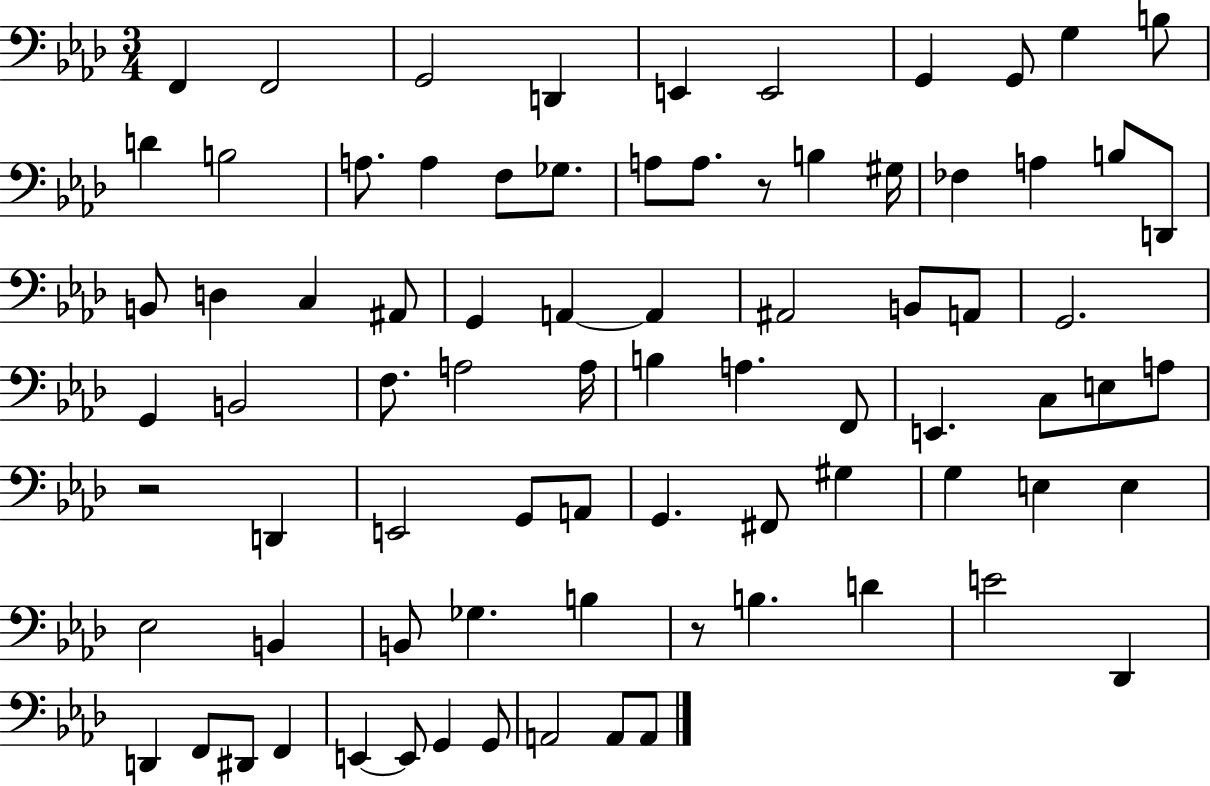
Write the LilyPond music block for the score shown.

{
  \clef bass
  \numericTimeSignature
  \time 3/4
  \key aes \major
  f,4 f,2 | g,2 d,4 | e,4 e,2 | g,4 g,8 g4 b8 | \break d'4 b2 | a8. a4 f8 ges8. | a8 a8. r8 b4 gis16 | fes4 a4 b8 d,8 | \break b,8 d4 c4 ais,8 | g,4 a,4~ a,4 | ais,2 b,8 a,8 | g,2. | \break g,4 b,2 | f8. a2 a16 | b4 a4. f,8 | e,4. c8 e8 a8 | \break r2 d,4 | e,2 g,8 a,8 | g,4. fis,8 gis4 | g4 e4 e4 | \break ees2 b,4 | b,8 ges4. b4 | r8 b4. d'4 | e'2 des,4 | \break d,4 f,8 dis,8 f,4 | e,4~ e,8 g,4 g,8 | a,2 a,8 a,8 | \bar "|."
}